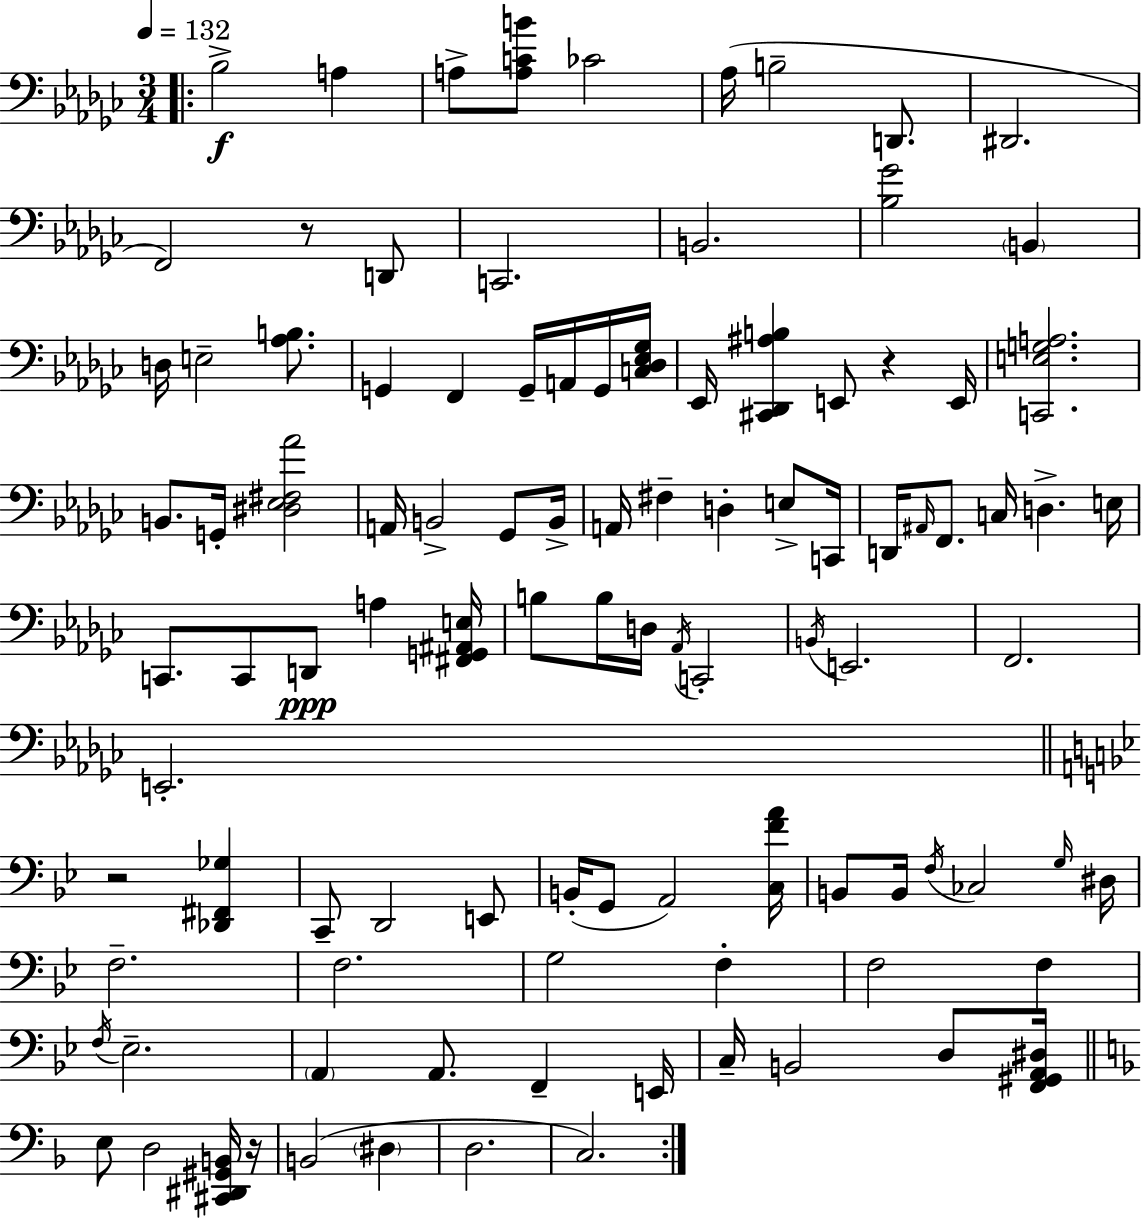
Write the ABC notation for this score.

X:1
T:
M:3/4
L:1/8
Q:1/4=132
K:Ebm clef=bass
|: !f!!accent!B,4 =A,2 | !accent!=A, [=A,=C=B] _C4 | (A,/2 !tenuto!=B,4 =D,,3/2 | ^D,,6 |
F,,4) z =D,, | =C,,6 | =B,,6 | [B,G]4 =B,,2 |
=D,/2 !tenuto!=E,4 [A,=B,]3/2 | =G,,2 F,,2 !tenuto!=G,,/2 =A,,/2 =G,,/2 [=C,D,E,_G,]/2 | E,,/2 [^C,,D,,^A,=B,]2 =E,, z2 =E,,/2 | [=C,,=E,=G,=A,]6 |
=B,,3/2 .=G,,/2 [^D,E,^F,A]4 | =A,,/2 !accent!=B,,4 G,, !accent!=B,,/2 | =A,,/2 !tenuto!^F,2 .=D,2 !accent!=E, =C,,/2 | =D,,/2 {^A,,/2} F,,3/2 =C,/2 !accent!=D,3 =E,/2 |
=C,,3/2 =C,, !ppp!=D,, =A,2 [^F,,=G,,^A,,=E,]/2 | =B, =B,/2 =D,/2 {/A,,/2} .=C,,4 | {/=B,,/2} =E,,6 | F,,6 |
.=E,,6 ||
K:Bb clef=bass
z4 [_D,,^F,,_G,]2 | !tenuto!C,, D,,4 =E,, | (.=B,,/2 G,, A,,4) [C,FA]/2 | =B,, =B,,/2 {/F,/2} _C,4 {G,/2} ^D,/2 |
!tenuto!F,6 | F,6 | G,4 .F,2 | F,4 F,2 |
{/F,/2} !tenuto!E,6 | A,,2 A,,3/2 !tenuto!F,,2 =E,,/2 | !tenuto!C,/2 =B,,4 D, [F,,^G,,A,,^D,]/2 ||
K:Dm clef=bass
E, D,4 [^C,,^D,,^G,,=B,,]/2 z/2 | (=B,,4 ^D,2 | D,6 | C,6) :|